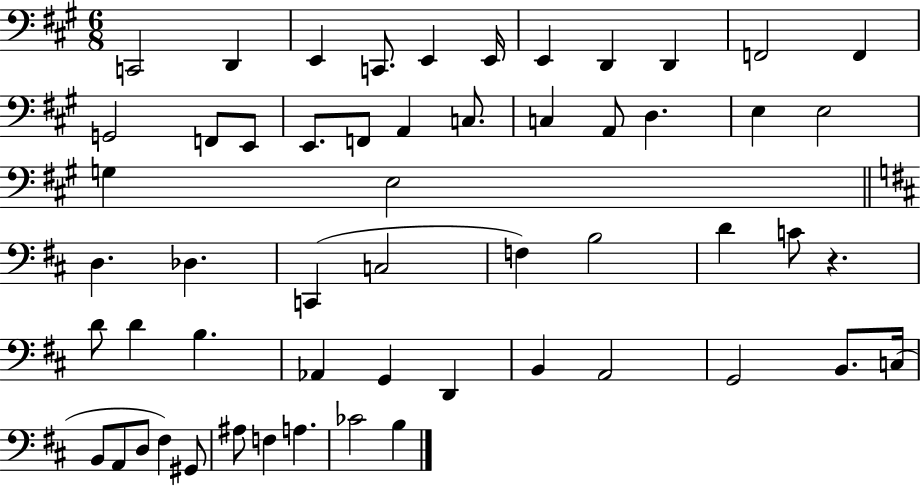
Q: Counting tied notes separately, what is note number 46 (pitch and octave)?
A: A2